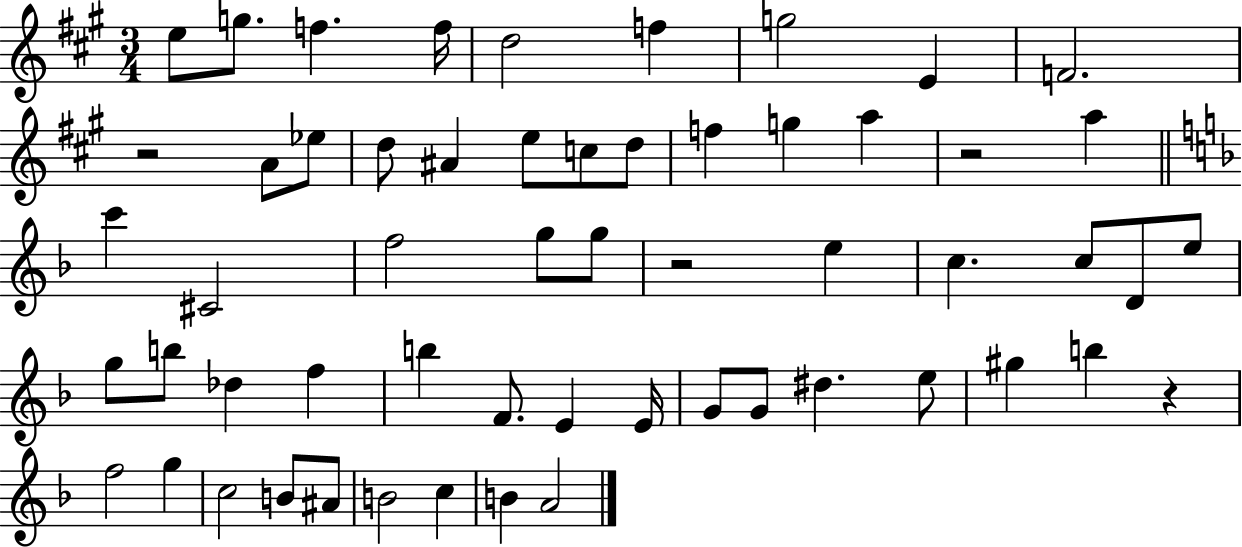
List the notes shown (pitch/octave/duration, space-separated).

E5/e G5/e. F5/q. F5/s D5/h F5/q G5/h E4/q F4/h. R/h A4/e Eb5/e D5/e A#4/q E5/e C5/e D5/e F5/q G5/q A5/q R/h A5/q C6/q C#4/h F5/h G5/e G5/e R/h E5/q C5/q. C5/e D4/e E5/e G5/e B5/e Db5/q F5/q B5/q F4/e. E4/q E4/s G4/e G4/e D#5/q. E5/e G#5/q B5/q R/q F5/h G5/q C5/h B4/e A#4/e B4/h C5/q B4/q A4/h